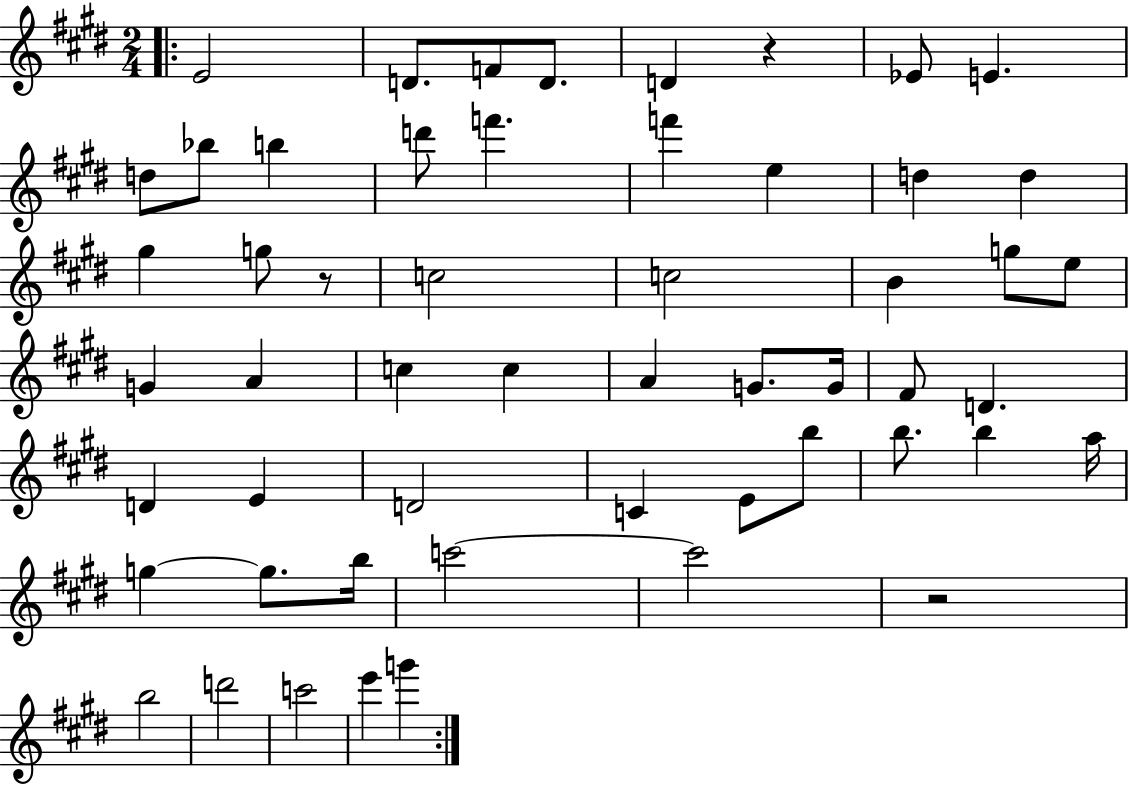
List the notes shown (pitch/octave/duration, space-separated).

E4/h D4/e. F4/e D4/e. D4/q R/q Eb4/e E4/q. D5/e Bb5/e B5/q D6/e F6/q. F6/q E5/q D5/q D5/q G#5/q G5/e R/e C5/h C5/h B4/q G5/e E5/e G4/q A4/q C5/q C5/q A4/q G4/e. G4/s F#4/e D4/q. D4/q E4/q D4/h C4/q E4/e B5/e B5/e. B5/q A5/s G5/q G5/e. B5/s C6/h C6/h R/h B5/h D6/h C6/h E6/q G6/q